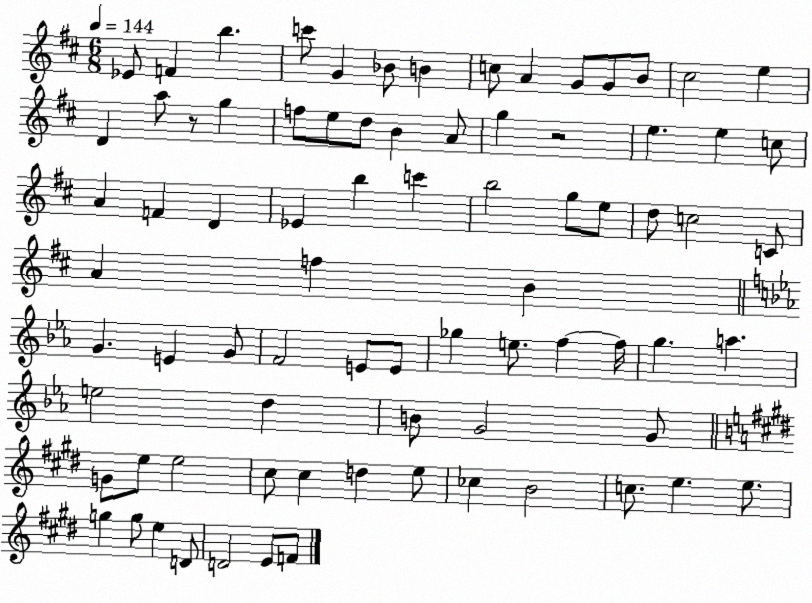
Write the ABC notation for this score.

X:1
T:
M:6/8
L:1/8
Q:1/4=144
K:D
_E =F2 b3 | =c' G2 _B =B2 | =c A2 G G B | c4 e2 |
D2 a z g2 | =f e d B2 A | g2 z4 | e3 e2 =c |
A2 =F2 D2 | _E2 b2 =c'2 | b4 g e | d =c4 =C |
A2 =f2 B2 ||
K:Eb
G3 =E2 G | F4 =E =E | _g2 =e3/2 f2- f/2 | g3 =a3 |
=e4 d2 | =B G4 G ||
K:E
=G e e4 | c c2 =d2 e | _c2 B4 | =c3/2 e3 e3/2 |
=g2 =g e2 =D | =D4 E =F |]